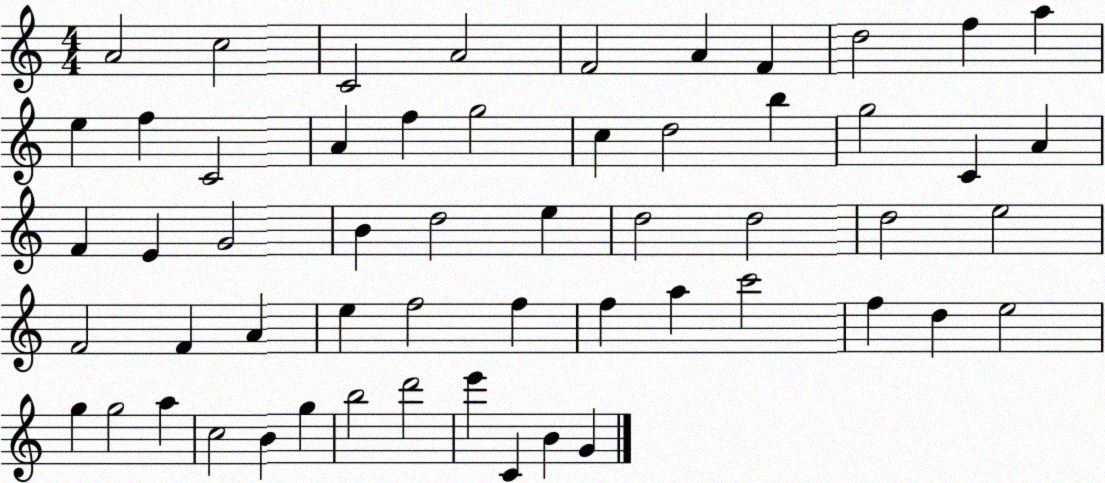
X:1
T:
M:4/4
L:1/8
K:C
A4 c4 | C4 A4 | F4 A2 F2 | d4 f2 a2 |
e2 f2 C4 | A2 f2 g4 | c2 d4 b2 | g4 C2 A2 |
F2 E2 G4 | B2 d4 e2 | d4 d4 | d4 e4 |
F4 F2 A2 | e2 f4 f2 | f2 a2 c'4 | f2 d2 e4 |
g2 g4 a2 | c4 B2 g2 | b4 d'4 | e'2 C2 B2 G2 |]